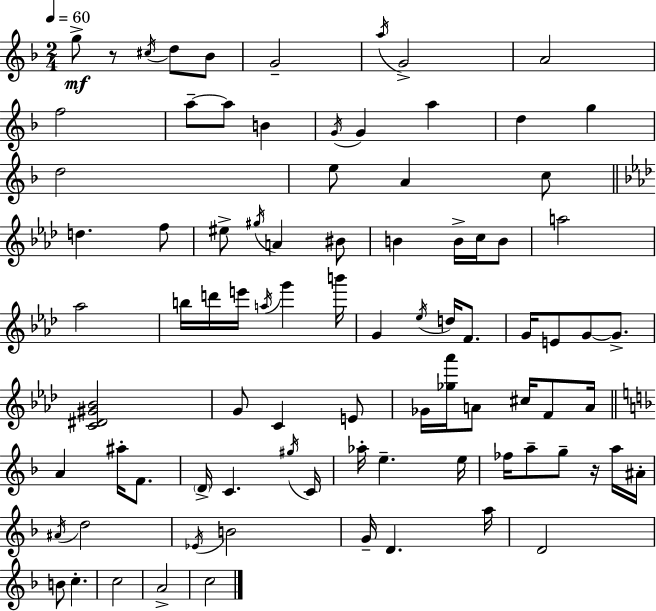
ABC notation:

X:1
T:
M:2/4
L:1/8
Q:1/4=60
K:F
!mf!!accent!g z {/^c/2} d B | !tenuto!G4 | {/a/2} !accent!G4 | A4 |
f4 | !tenuto!a- a =B2 | {/G/2} G2 a2 | d2 g2 |
d4 | e A2 c ||
K:Ab
=d3 f | !accent!^e {/^g/2} =A2 ^B | =B2 !accent!=B/2 c/2 =B | =a4 |
a4 | =b/2 =d'/2 =e'/2 {/=a/2} g'2 =b'/2 | G2 {/e/2} =d/2 F3/2 | G/2 =E G- !accent!G3/2 |
[C^D^GB]4 | G C2 =E | _G/2 [_ga']/2 =A ^c/2 F =A/2 ||
K:F
A2 .^a/2 F3/2 | !accent!D/2 C3 {/^g/2} C/2 | ._a/2 !tenuto!e3 e/2 | _f/2 !tenuto!a !tenuto!g z/2 a/2 .^A/2 |
{/^A/2} d4 | {/_E/2} =B4 | !tenuto!G/2 D3 a/2 | D4 |
=B .c3 | c4 | !accent!A4 | c4 |]